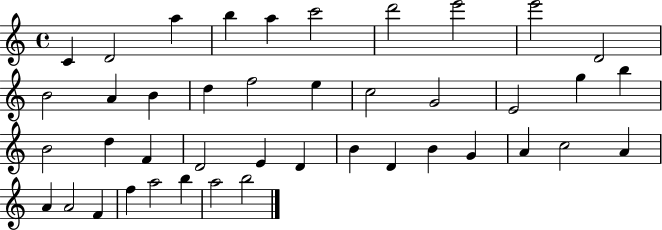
X:1
T:
M:C
L:1/8
K:C
C2 D4 a2 | b2 a2 c'4 | d'4 e'4 | e'4 D4 |
B4 A2 B2 | d2 f4 e2 | c4 G4 | E4 g2 b2 |
B4 d2 F2 | D4 E2 D2 | B2 D2 B2 G2 | A2 c4 A2 |
A2 A4 F2 | f2 a4 b2 | a4 b4 |]